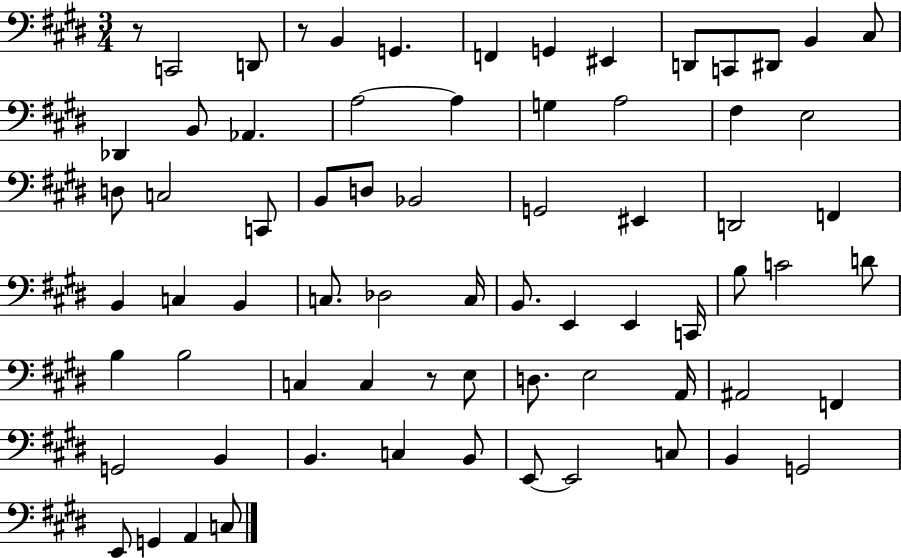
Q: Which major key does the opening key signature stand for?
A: E major